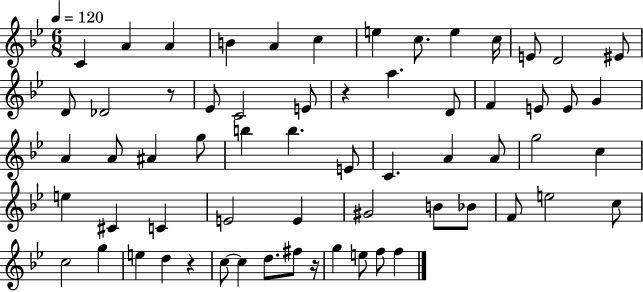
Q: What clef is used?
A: treble